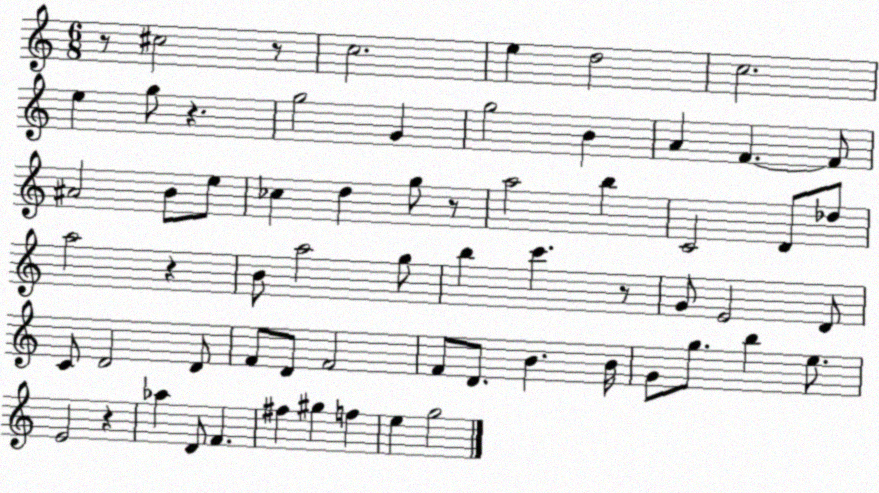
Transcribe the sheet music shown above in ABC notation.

X:1
T:
M:6/8
L:1/8
K:C
z ^c4 z | c6 | e2 d4 | c6 |
e2 g z3 | g4 G2 | g4 B2 | A2 F3- F |
^A4 B e | _c2 d2 g z | a4 b2 | C4 D _d |
a4 z2 | B a4 g | b2 c'3 z | G E4 D |
C D4 D | F D F4 | F D3/2 B3 B/2 | G g3/2 b2 e3/2 |
E4 z2 | _a2 D F3 | ^f2 ^g2 =f2 | e2 g4 |]